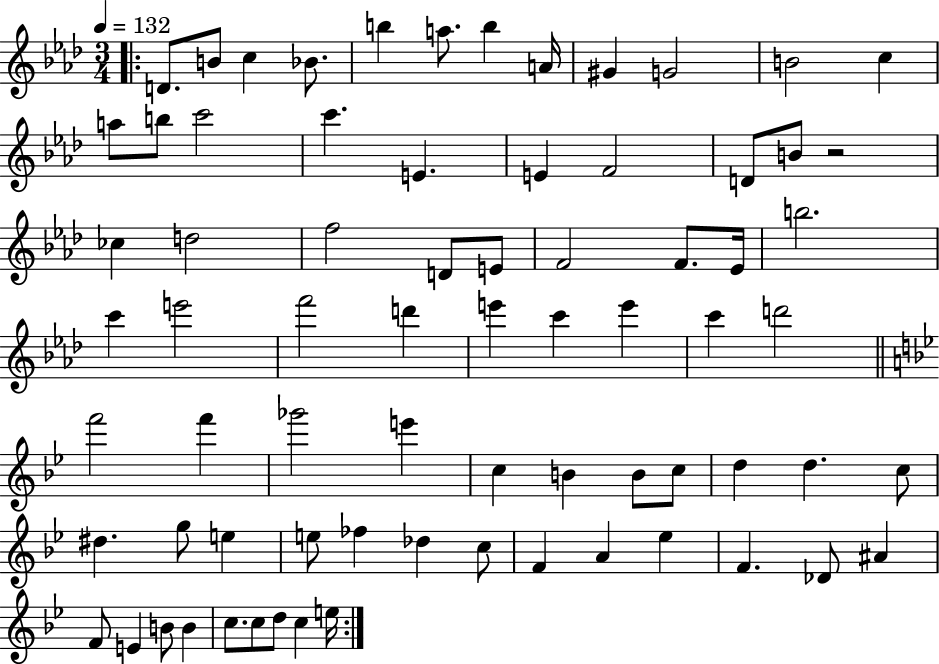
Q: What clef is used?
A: treble